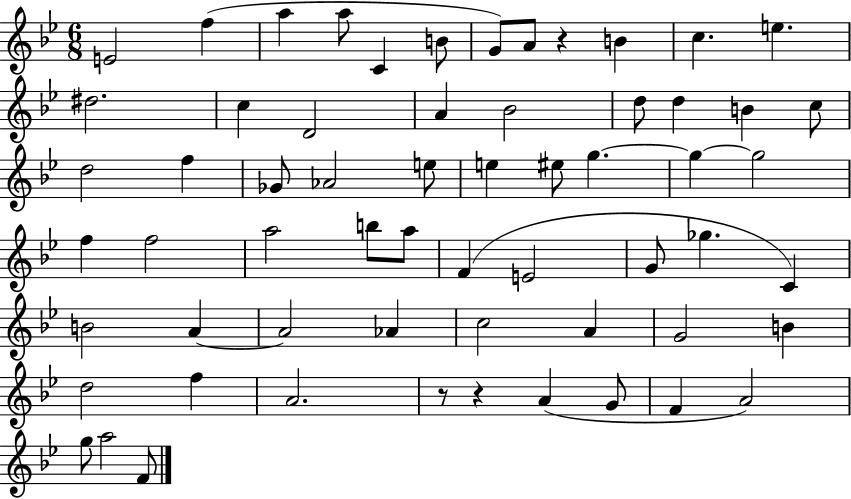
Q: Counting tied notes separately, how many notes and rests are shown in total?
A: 61